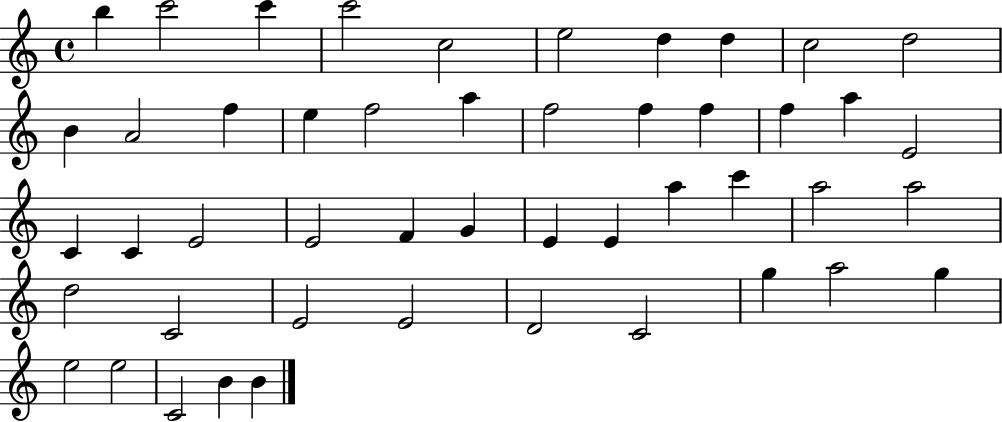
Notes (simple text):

B5/q C6/h C6/q C6/h C5/h E5/h D5/q D5/q C5/h D5/h B4/q A4/h F5/q E5/q F5/h A5/q F5/h F5/q F5/q F5/q A5/q E4/h C4/q C4/q E4/h E4/h F4/q G4/q E4/q E4/q A5/q C6/q A5/h A5/h D5/h C4/h E4/h E4/h D4/h C4/h G5/q A5/h G5/q E5/h E5/h C4/h B4/q B4/q